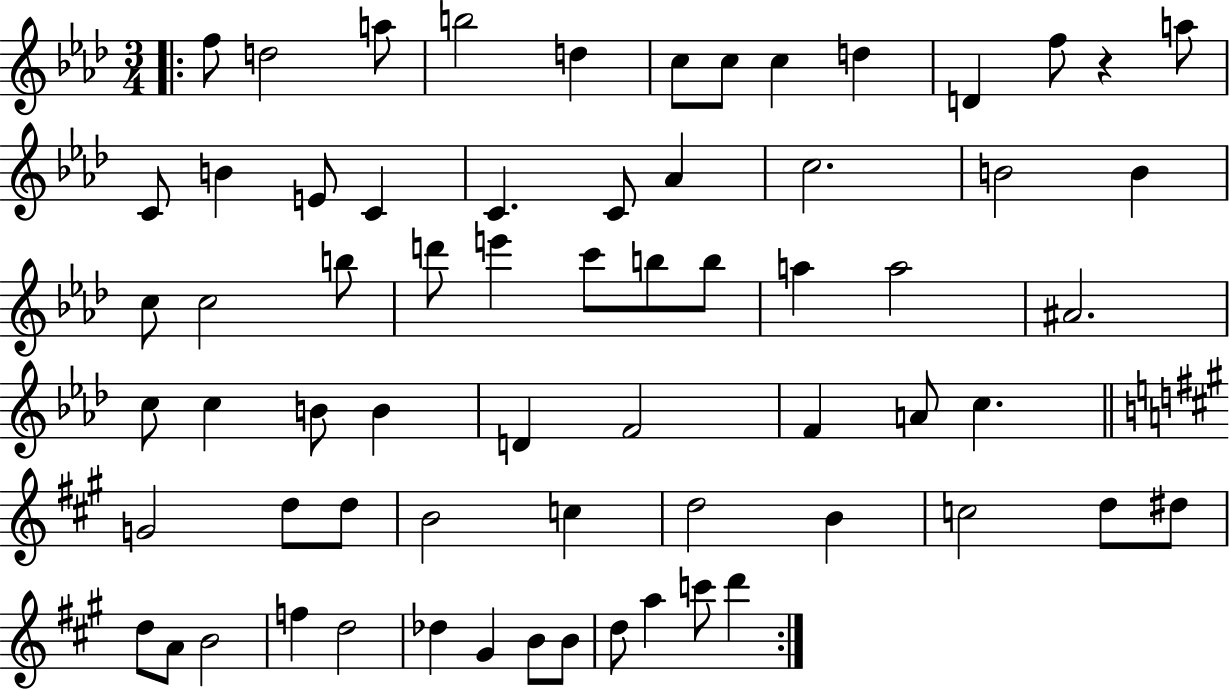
{
  \clef treble
  \numericTimeSignature
  \time 3/4
  \key aes \major
  \repeat volta 2 { \bar ".|:" f''8 d''2 a''8 | b''2 d''4 | c''8 c''8 c''4 d''4 | d'4 f''8 r4 a''8 | \break c'8 b'4 e'8 c'4 | c'4. c'8 aes'4 | c''2. | b'2 b'4 | \break c''8 c''2 b''8 | d'''8 e'''4 c'''8 b''8 b''8 | a''4 a''2 | ais'2. | \break c''8 c''4 b'8 b'4 | d'4 f'2 | f'4 a'8 c''4. | \bar "||" \break \key a \major g'2 d''8 d''8 | b'2 c''4 | d''2 b'4 | c''2 d''8 dis''8 | \break d''8 a'8 b'2 | f''4 d''2 | des''4 gis'4 b'8 b'8 | d''8 a''4 c'''8 d'''4 | \break }
}